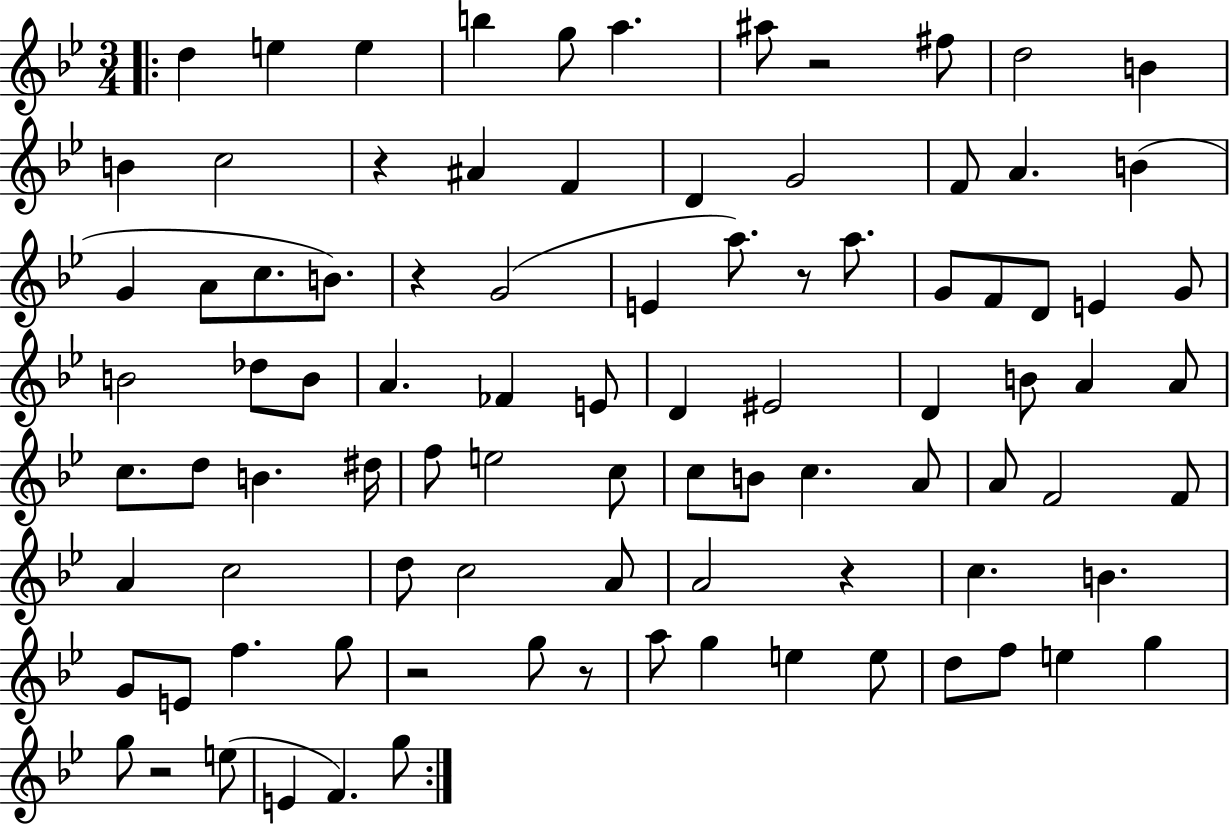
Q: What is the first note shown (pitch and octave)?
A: D5